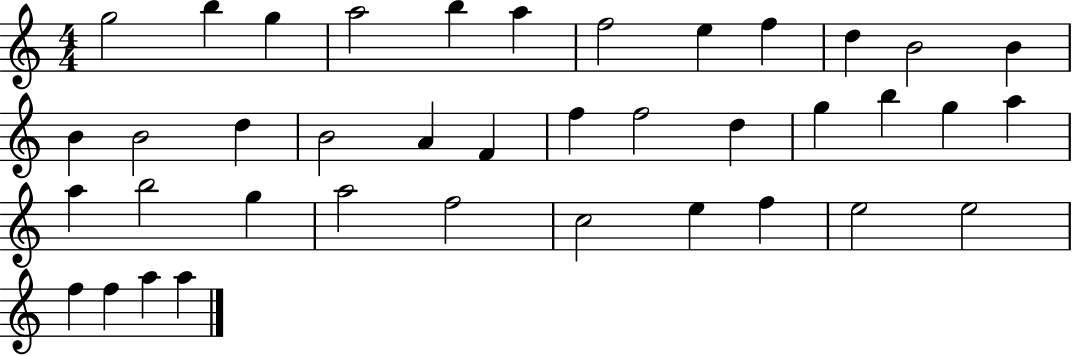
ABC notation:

X:1
T:
M:4/4
L:1/8
K:C
g4 b2 g2 | a4 b2 a2 | f4 e2 f2 | d2 B4 B2 |
B2 B4 d2 | B4 A2 F2 | f2 f4 d2 | g2 b2 g2 a2 |
a2 b4 g2 | a4 f4 | c4 e2 f2 | e4 e4 |
f2 f2 a2 a2 |]